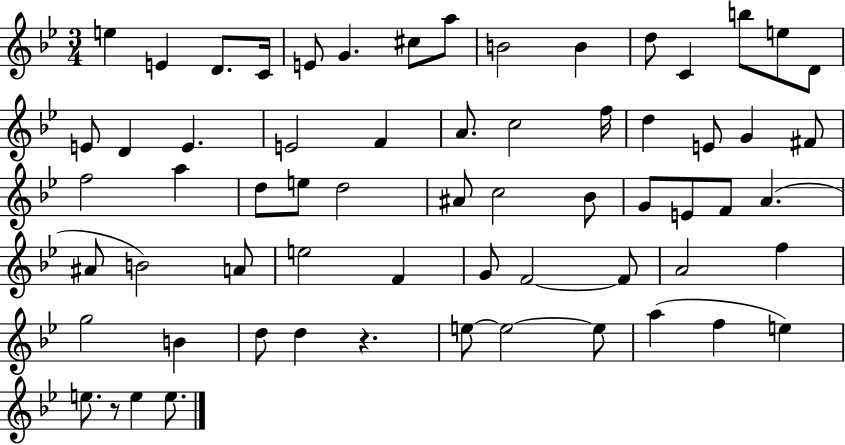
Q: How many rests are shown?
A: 2